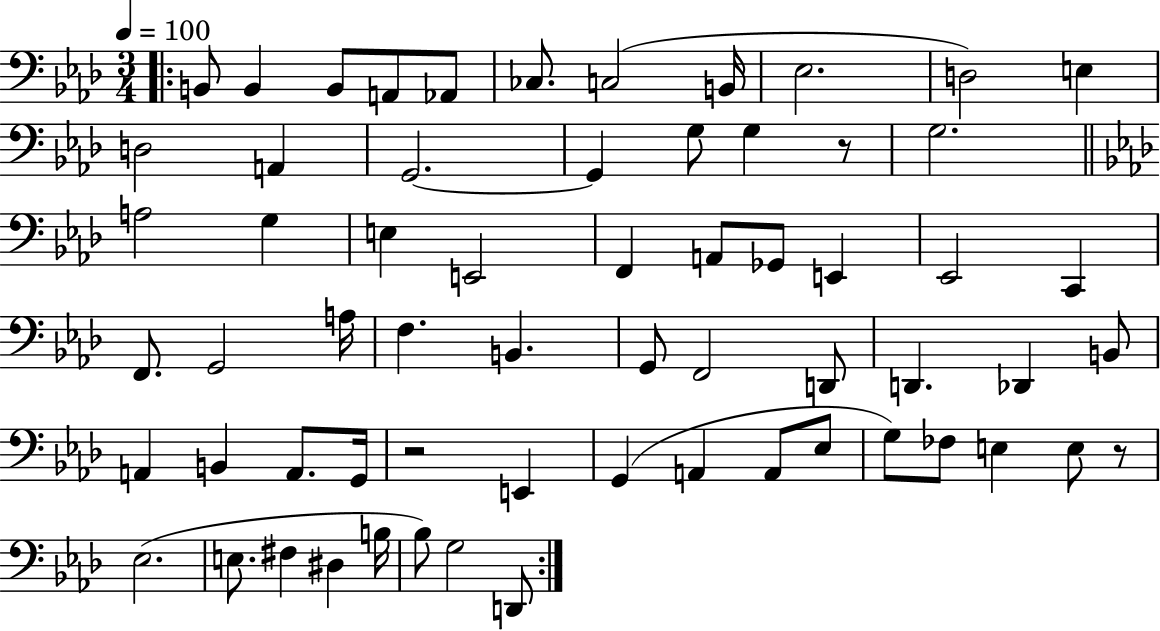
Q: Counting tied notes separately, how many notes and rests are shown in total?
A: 63